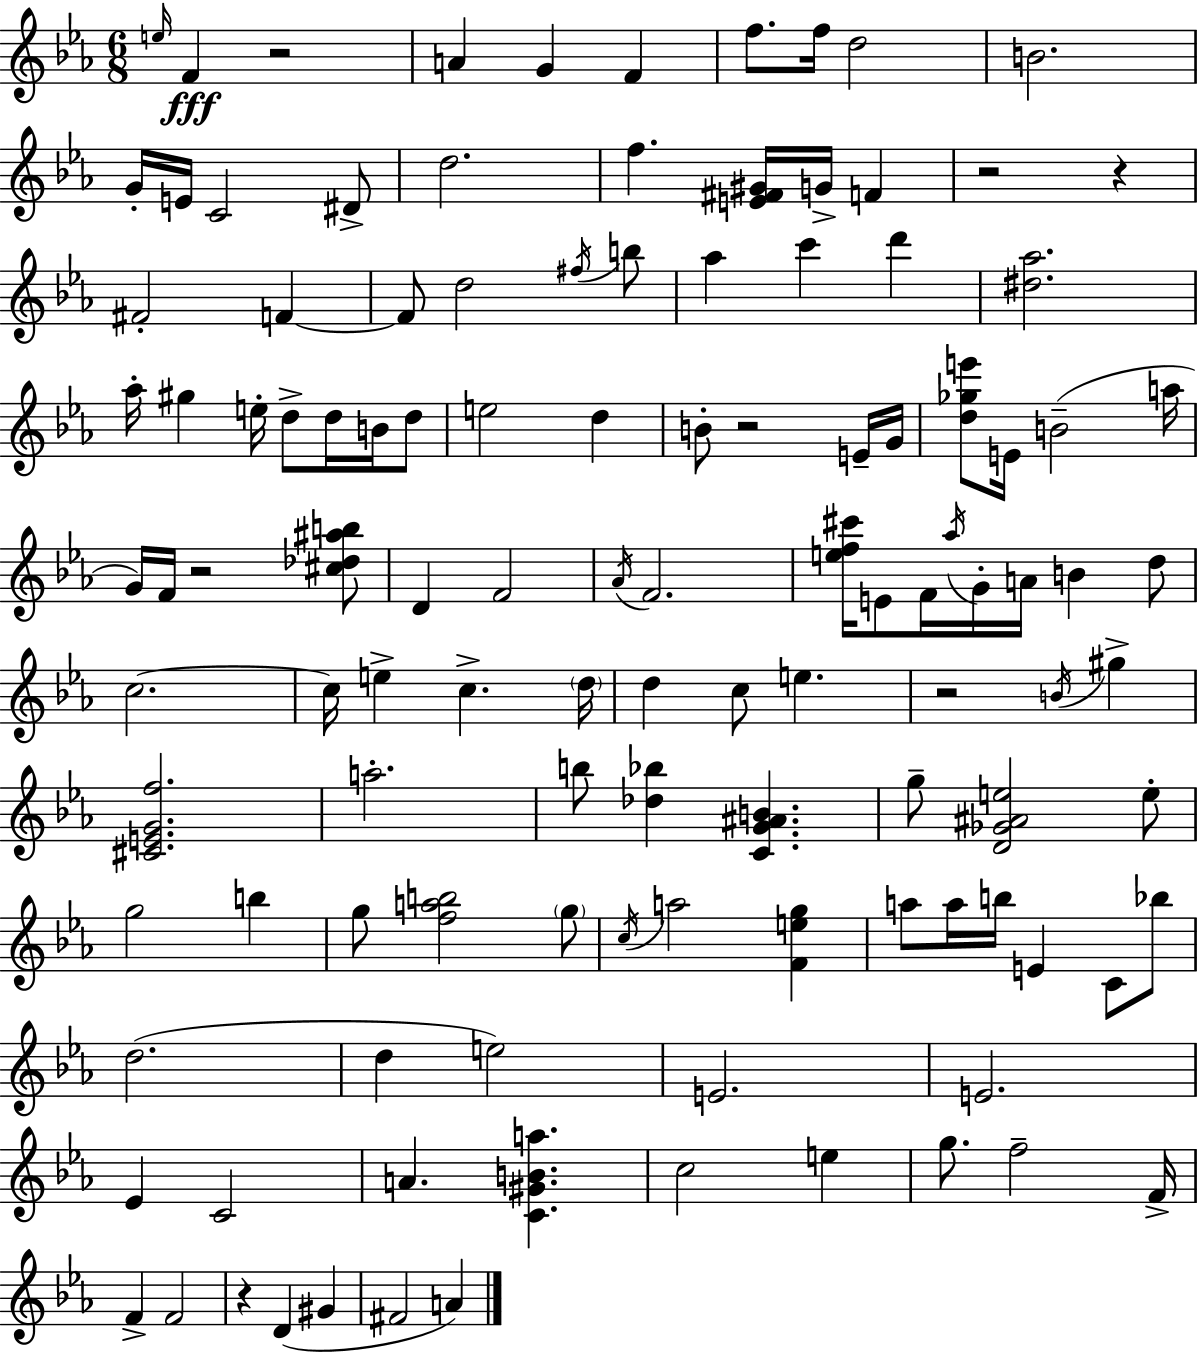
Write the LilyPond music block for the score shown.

{
  \clef treble
  \numericTimeSignature
  \time 6/8
  \key c \minor
  \grace { e''16 }\fff f'4 r2 | a'4 g'4 f'4 | f''8. f''16 d''2 | b'2. | \break g'16-. e'16 c'2 dis'8-> | d''2. | f''4. <e' fis' gis'>16 g'16-> f'4 | r2 r4 | \break fis'2-. f'4~ | f'8 d''2 \acciaccatura { fis''16 } b''8 | aes''4 c'''4 d'''4 | <dis'' aes''>2. | \break aes''16-. gis''4 e''16-. d''8-> d''16 b'16 d''8 | e''2 d''4 | b'8-. r2 e'16-- g'16 | <d'' ges'' e'''>8 e'16 b'2--( a''16 | \break g'16) f'16 r2 <cis'' des'' ais'' b''>8 | d'4 f'2 | \acciaccatura { aes'16 } f'2. | <e'' f'' cis'''>16 e'8 f'16 \acciaccatura { aes''16 } g'16-. a'16 b'4 d''8 | \break c''2.~ | c''16 e''4-> c''4.-> \parenthesize d''16 | d''4 c''8 e''4. | r2 \acciaccatura { b'16 } gis''4-> | \break <cis' e' g' f''>2. | a''2.-. | b''8 <des'' bes''>4 <c' g' ais' b'>4. | g''8-- <d' ges' ais' e''>2 e''8-. | \break g''2 b''4 | g''8 <f'' a'' b''>2 \parenthesize g''8 | \acciaccatura { c''16 } a''2 <f' e'' g''>4 | a''8 a''16 b''16 e'4 c'8 bes''8 | \break d''2.( | d''4 e''2) | e'2. | e'2. | \break ees'4 c'2 | a'4. <c' gis' b' a''>4. | c''2 e''4 | g''8. f''2-- f'16-> | \break f'4-> f'2 | r4 d'4( gis'4 | fis'2 a'4) | \bar "|."
}